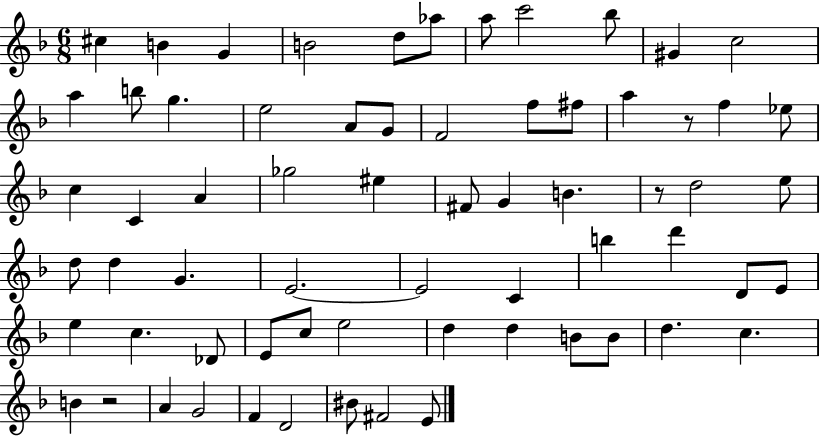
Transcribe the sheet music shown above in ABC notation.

X:1
T:
M:6/8
L:1/8
K:F
^c2 =B2 G2 | =B4 d _a | a c'4 b | ^G2 c4 |
a2 =b g3 | e4 A G | F4 f ^f | a2 z f2 _e |
c2 C2 A2 | _g4 ^e2 | ^F G2 =B3 | z d4 e |
d d2 G3 | E6- | E4 C2 | =b2 d'2 D E |
e2 c3 _D | E c e4 | d2 d2 =B =B | d3 c3 |
=B2 z4 | A2 G4 | F2 D4 | ^B ^F4 E |]